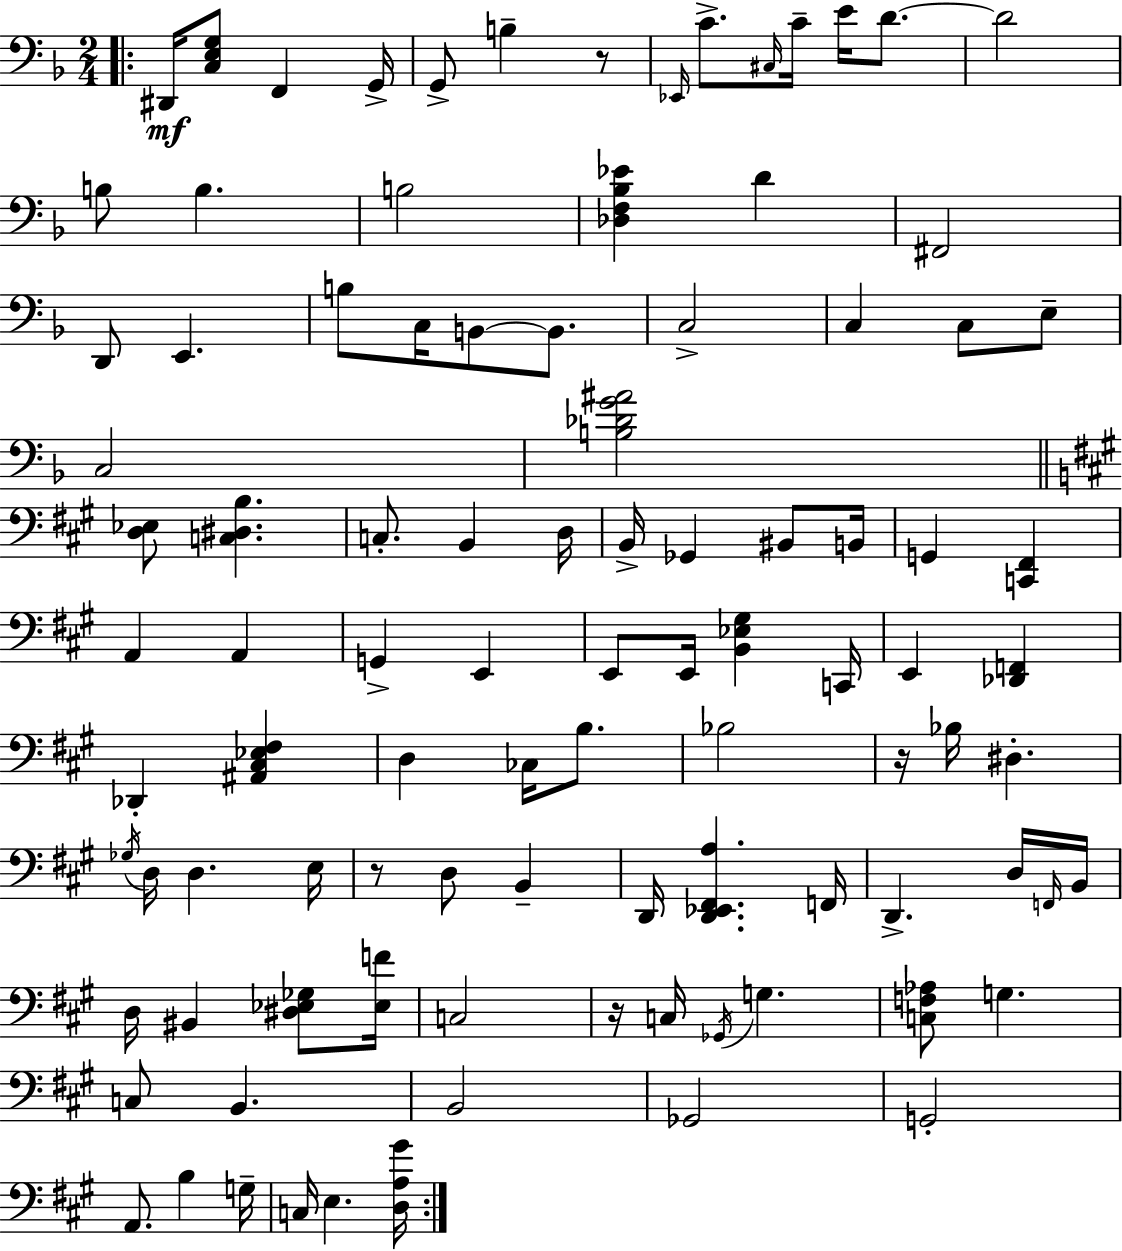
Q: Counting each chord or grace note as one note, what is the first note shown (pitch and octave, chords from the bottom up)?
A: D#2